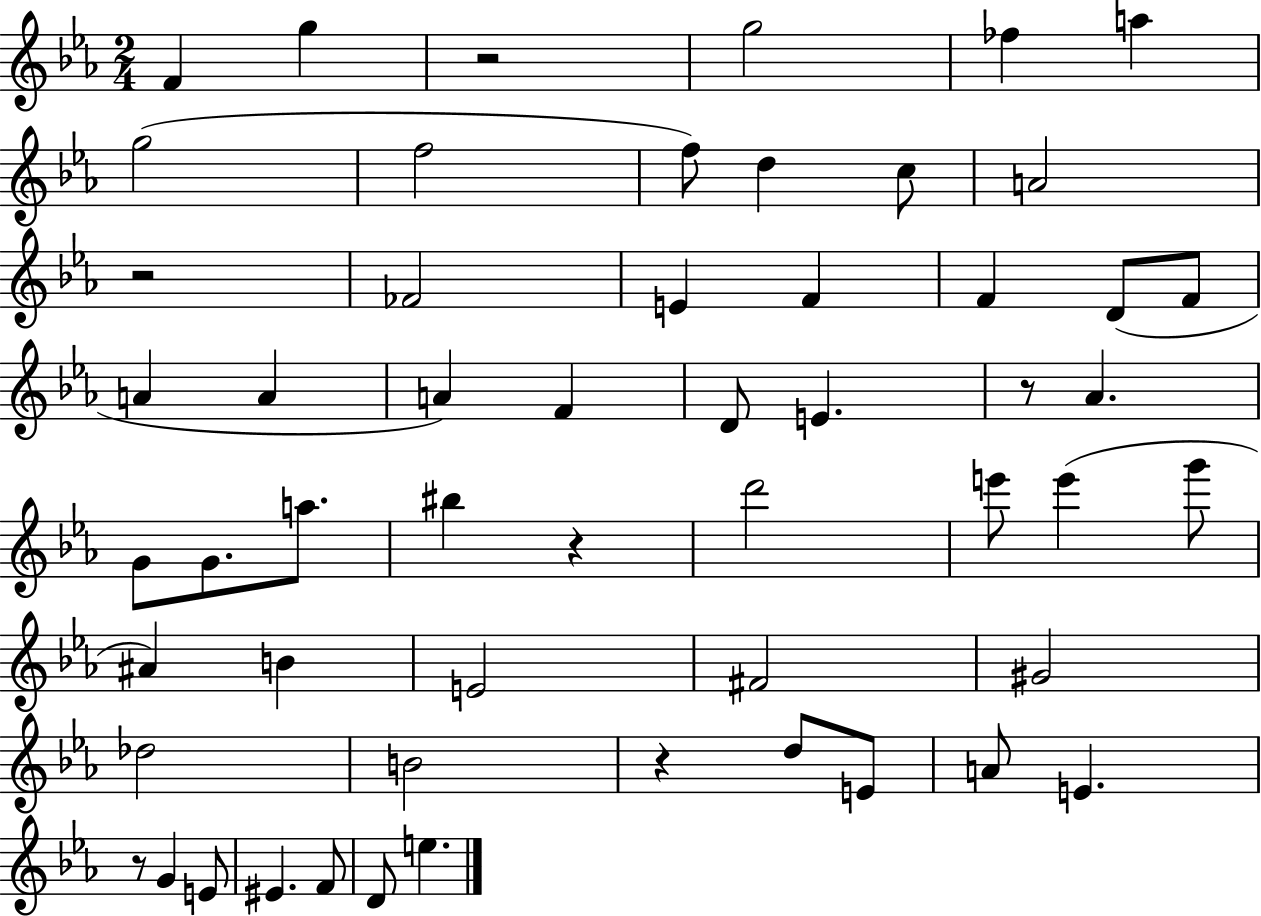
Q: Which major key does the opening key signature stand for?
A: Eb major